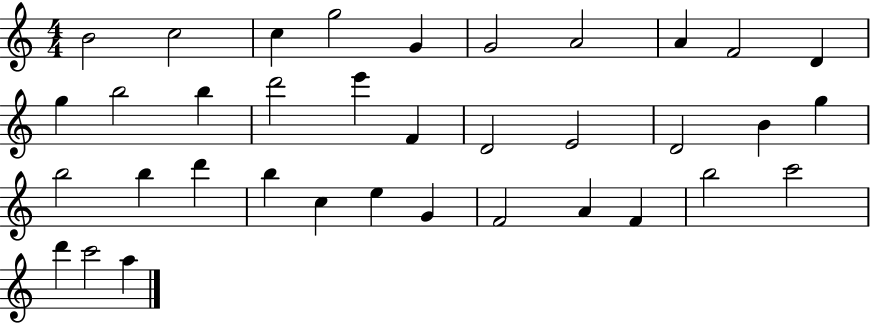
B4/h C5/h C5/q G5/h G4/q G4/h A4/h A4/q F4/h D4/q G5/q B5/h B5/q D6/h E6/q F4/q D4/h E4/h D4/h B4/q G5/q B5/h B5/q D6/q B5/q C5/q E5/q G4/q F4/h A4/q F4/q B5/h C6/h D6/q C6/h A5/q